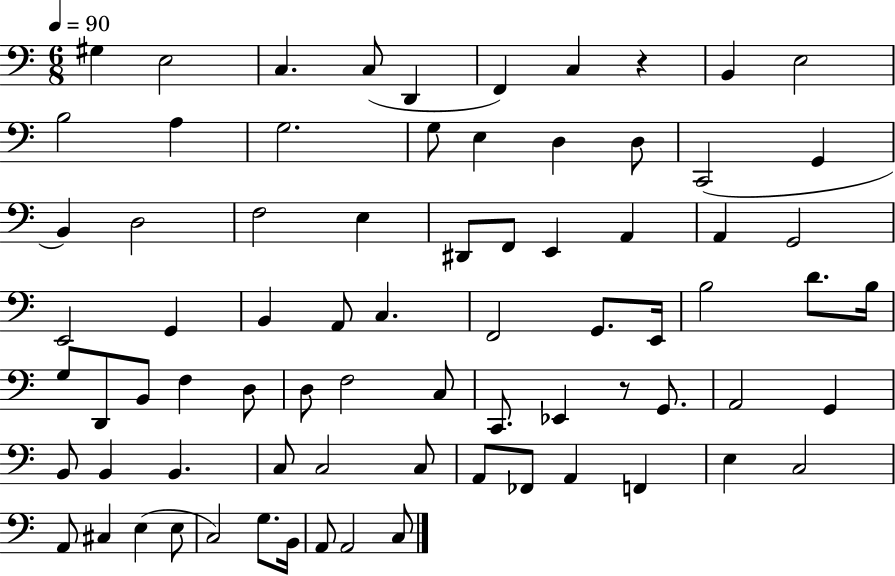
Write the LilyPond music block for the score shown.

{
  \clef bass
  \numericTimeSignature
  \time 6/8
  \key c \major
  \tempo 4 = 90
  gis4 e2 | c4. c8( d,4 | f,4) c4 r4 | b,4 e2 | \break b2 a4 | g2. | g8 e4 d4 d8 | c,2( g,4 | \break b,4) d2 | f2 e4 | dis,8 f,8 e,4 a,4 | a,4 g,2 | \break e,2 g,4 | b,4 a,8 c4. | f,2 g,8. e,16 | b2 d'8. b16 | \break g8 d,8 b,8 f4 d8 | d8 f2 c8 | c,8. ees,4 r8 g,8. | a,2 g,4 | \break b,8 b,4 b,4. | c8 c2 c8 | a,8 fes,8 a,4 f,4 | e4 c2 | \break a,8 cis4 e4( e8 | c2) g8. b,16 | a,8 a,2 c8 | \bar "|."
}